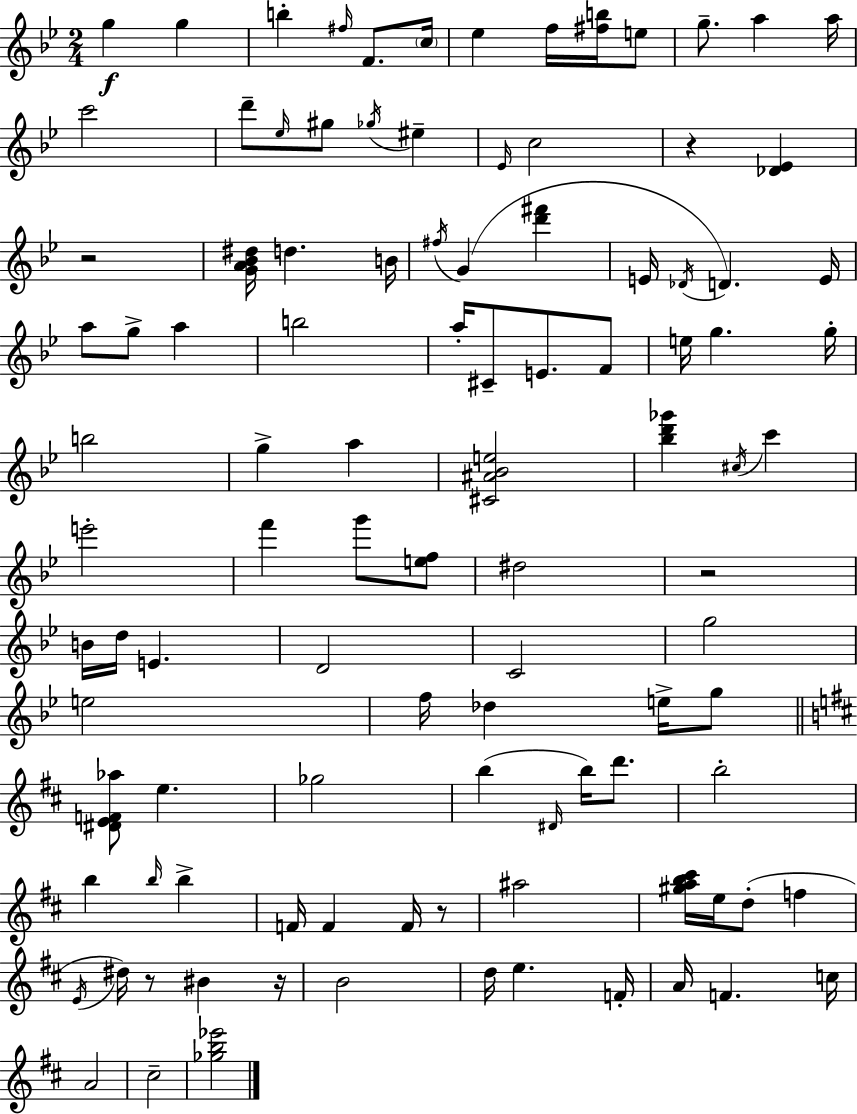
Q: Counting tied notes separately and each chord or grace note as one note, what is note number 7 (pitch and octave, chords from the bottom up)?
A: Eb5